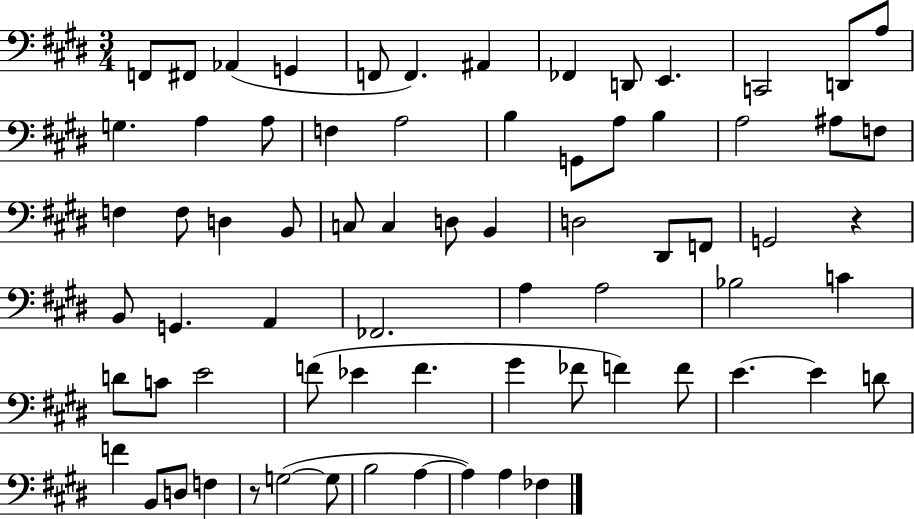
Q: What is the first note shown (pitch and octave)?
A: F2